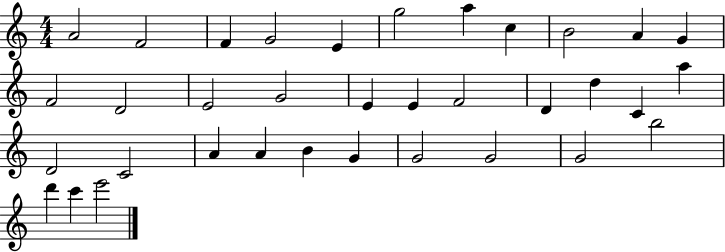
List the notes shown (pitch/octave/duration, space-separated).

A4/h F4/h F4/q G4/h E4/q G5/h A5/q C5/q B4/h A4/q G4/q F4/h D4/h E4/h G4/h E4/q E4/q F4/h D4/q D5/q C4/q A5/q D4/h C4/h A4/q A4/q B4/q G4/q G4/h G4/h G4/h B5/h D6/q C6/q E6/h